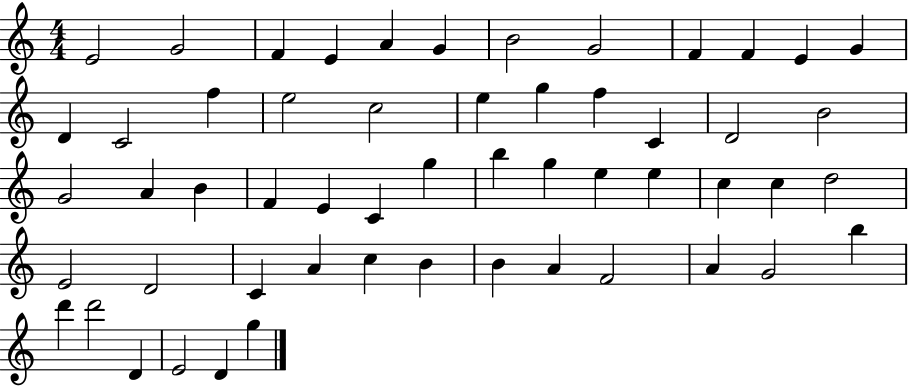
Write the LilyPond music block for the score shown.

{
  \clef treble
  \numericTimeSignature
  \time 4/4
  \key c \major
  e'2 g'2 | f'4 e'4 a'4 g'4 | b'2 g'2 | f'4 f'4 e'4 g'4 | \break d'4 c'2 f''4 | e''2 c''2 | e''4 g''4 f''4 c'4 | d'2 b'2 | \break g'2 a'4 b'4 | f'4 e'4 c'4 g''4 | b''4 g''4 e''4 e''4 | c''4 c''4 d''2 | \break e'2 d'2 | c'4 a'4 c''4 b'4 | b'4 a'4 f'2 | a'4 g'2 b''4 | \break d'''4 d'''2 d'4 | e'2 d'4 g''4 | \bar "|."
}